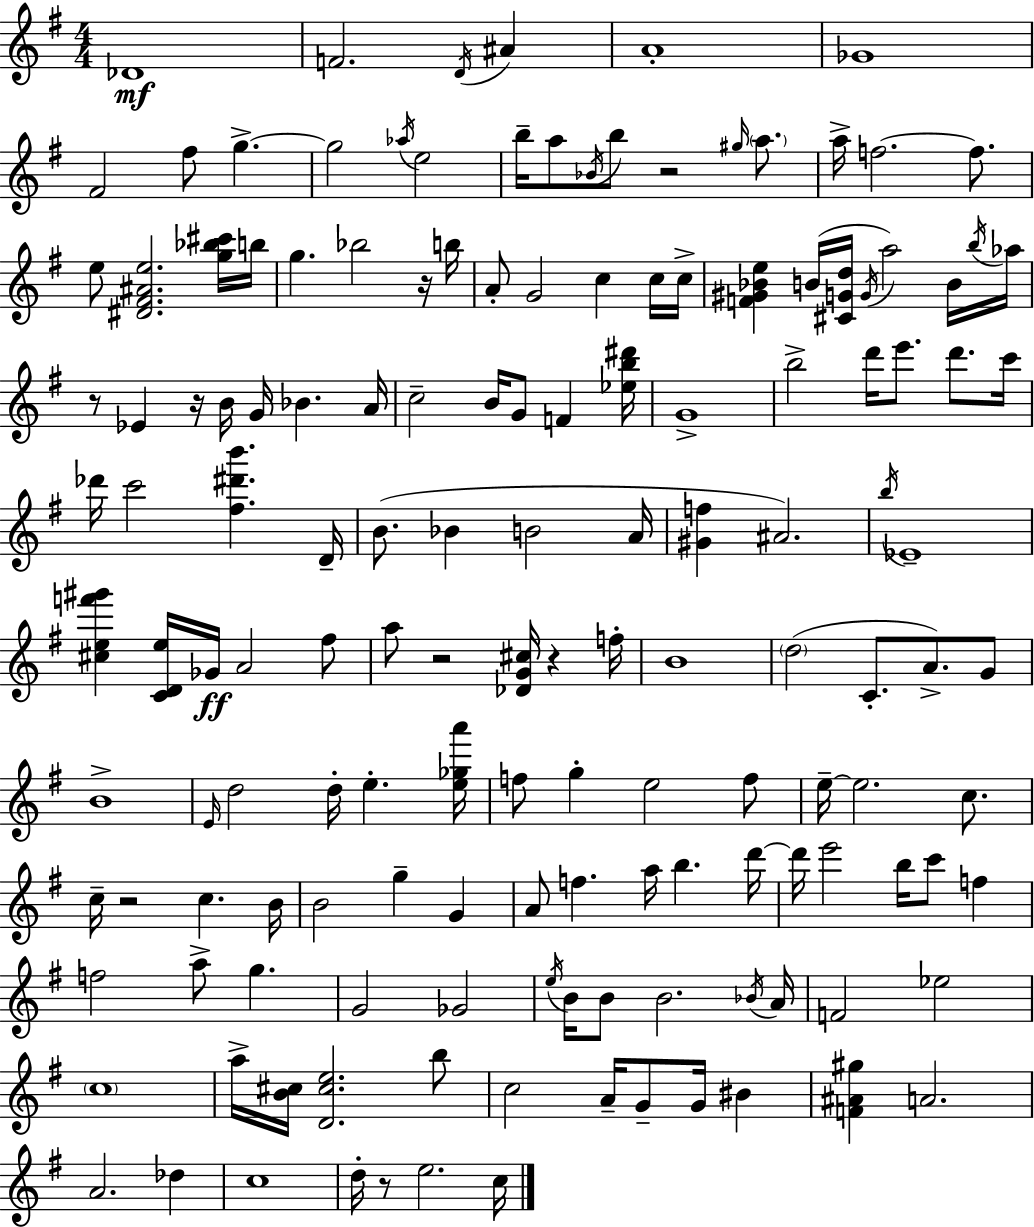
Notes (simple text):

Db4/w F4/h. {D4/s} A#4/q A4/w Gb4/w F#4/h F#5/e G5/q. G5/h {Ab5/s} E5/h B5/s A5/e {Bb4/s} B5/e R/h {G#5/s} A5/e. A5/s F5/h. F5/e. E5/e [D#4,F#4,A#4,E5]/h. [G5,Bb5,C#6]/s B5/s G5/q. Bb5/h R/s B5/s A4/e G4/h C5/q C5/s C5/s [F4,G#4,Bb4,E5]/q B4/s [C#4,G4,D5]/s {G4/s} A5/h B4/s {B5/s} Ab5/s R/e Eb4/q R/s B4/s G4/s Bb4/q. A4/s C5/h B4/s G4/e F4/q [Eb5,B5,D#6]/s G4/w B5/h D6/s E6/e. D6/e. C6/s Db6/s C6/h [F#5,D#6,B6]/q. D4/s B4/e. Bb4/q B4/h A4/s [G#4,F5]/q A#4/h. {B5/s} Eb4/w [C#5,E5,F6,G#6]/q [C4,D4,E5]/s Gb4/s A4/h F#5/e A5/e R/h [Db4,G4,C#5]/s R/q F5/s B4/w D5/h C4/e. A4/e. G4/e B4/w {E4/s} D5/h D5/s E5/q. [E5,Gb5,A6]/s F5/e G5/q E5/h F5/e E5/s E5/h. C5/e. C5/s R/h C5/q. B4/s B4/h G5/q G4/q A4/e F5/q. A5/s B5/q. D6/s D6/s E6/h B5/s C6/e F5/q F5/h A5/e G5/q. G4/h Gb4/h {E5/s} B4/s B4/e B4/h. {Bb4/s} A4/s F4/h Eb5/h C5/w A5/s [B4,C#5]/s [D4,C#5,E5]/h. B5/e C5/h A4/s G4/e G4/s B#4/q [F4,A#4,G#5]/q A4/h. A4/h. Db5/q C5/w D5/s R/e E5/h. C5/s